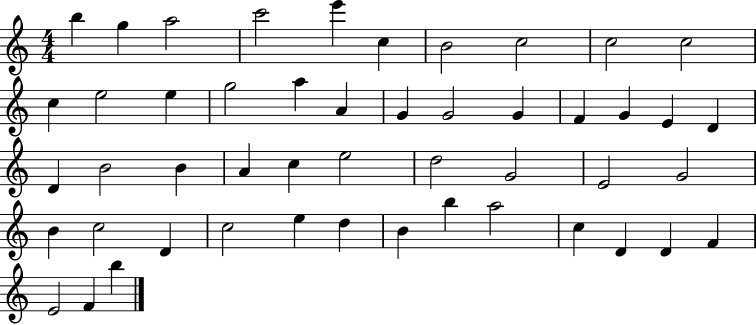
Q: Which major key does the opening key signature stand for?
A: C major